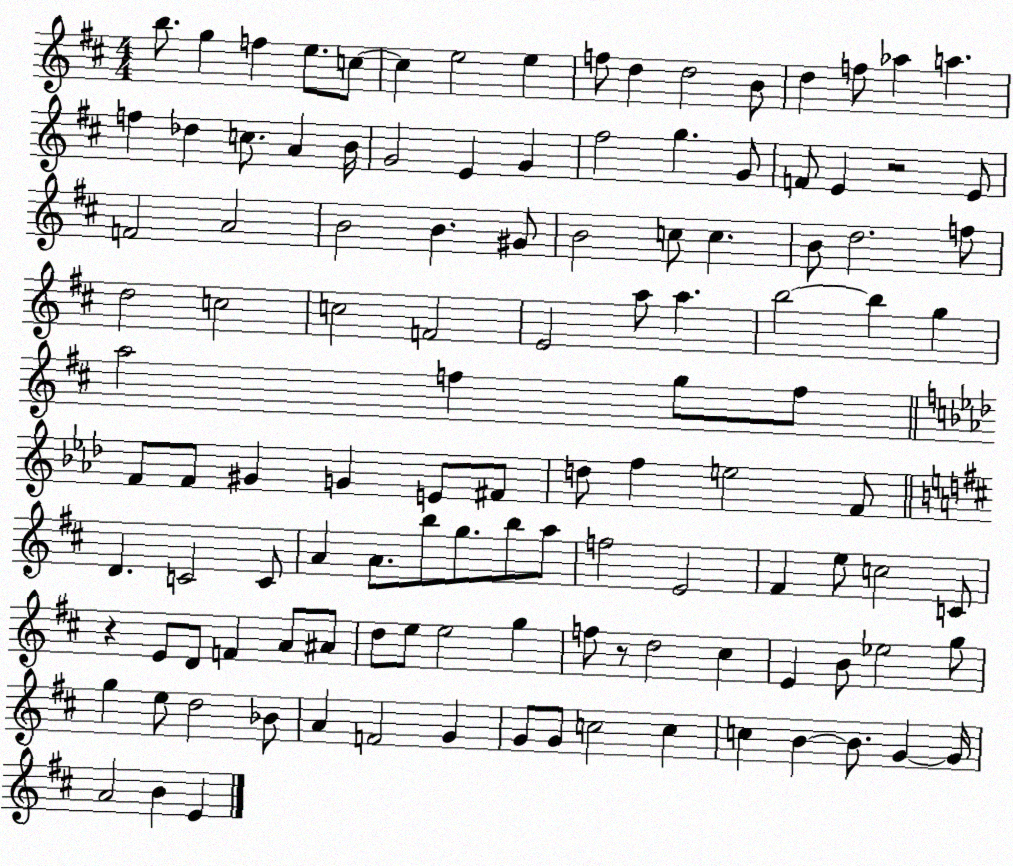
X:1
T:
M:4/4
L:1/8
K:D
b3/2 g2 =f2 e3/2 =c- | =c2 e4 e2 | =f d2 d4 B | d2 =f _a2 =a3 |
=f2 _d2 =c3/2 A2 B/2 | G4 E2 G2 | f4 g3 G | =F E2 z4 E |
=F4 A4 | B4 B3 ^G | B4 =c =c3 | B d6 =f |
d4 =c4 | =c4 =F4 | E4 a a3 | b4- b2 g2 |
a4 =f2 g =f ||
K:Ab
F F ^G2 =G2 =E ^F | =d f2 =e4 F ||
K:D
D3 =C4 =C | A2 A3/2 b g3/2 b a | =f4 E4 | F2 e =c4 =C |
z2 E D =F2 A ^A | d e e4 g2 | =f z d4 c2 | E2 B _e4 g |
g2 e d4 _B | A2 =F4 G2 | G G =c4 =c2 | =c2 B2- B3/2 G2- G/2 |
A4 B2 E2 |]